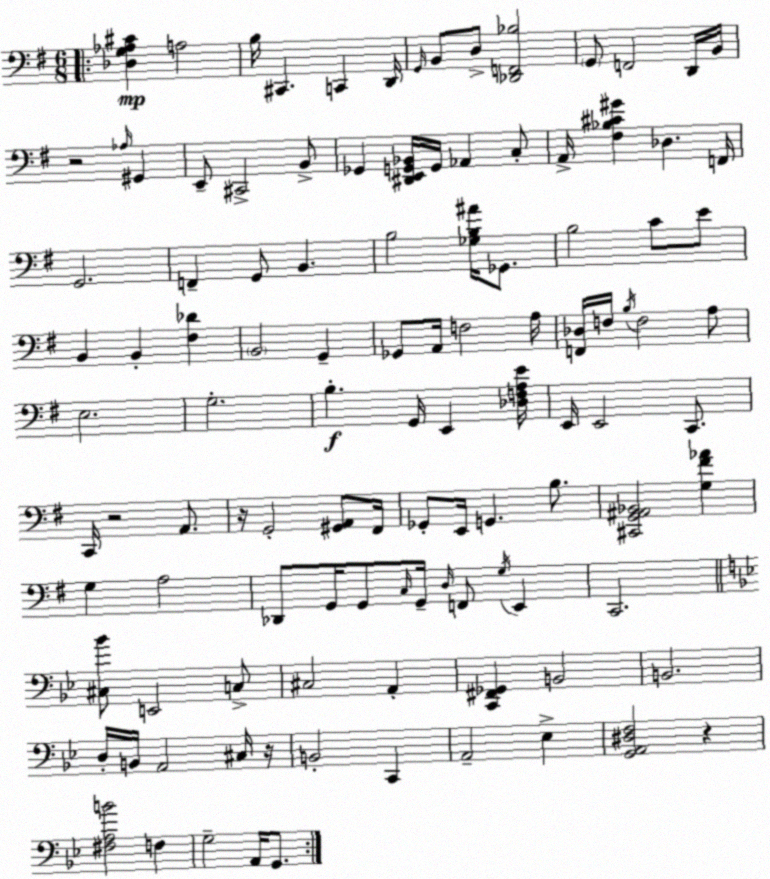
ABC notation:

X:1
T:
M:6/8
L:1/8
K:Em clef=bass
|: !mp![_D,G,_A,^C]2 =A,4 | B,/2 ^C,,3 =C,,2 D,,/2 | {G,,/2} B,, !accent!D, [_D,,=F,,_B,]4 | G,, =F,,4 D,,/2 B,,/2 |
z4 {_A,/2} ^G,,2 | !tenuto!E,, !accent!^C,,4 !accent!B,, | _G,,2 [^D,,E,,=G,,_B,,]/2 =G,,/2 _A,,2 .C, | !accent!A,,/2 [F,_B,^C^G]2 _D,3 =F,,/2 |
G,,6 | !tenuto!=F,,2 G,, B,,3 | B,4 [_G,B,^A]/2 _G,,3/2 | B,4 C E |
B,,2 .B,,2 [F,_D]2 | B,,4 !tenuto!G,,2 | _G,, A,,/2 =F,4 A,/2 | [=F,,_D,]/2 =F,/2 {/B,/2} =F,4 A, |
E,6 | .G,6 | !f!.B,3 G,,/2 E,,2 [_D,=F,A,E]/2 | E,,/2 E,,4 C,,3/2 |
C,,/2 z4 A,,3/2 | z/2 .G,,4 [^G,,A,,] F,,/2 | ._G,, E,,/2 =G,,3 B,3/2 | [^C,,G,,^A,,_B,,]4 [G,F_A]2 |
G,2 A,4 | _D,, G,,/2 G,, {C,/2} !tenuto!G,,/2 {=D,/2} =F,, {/G,/2} E,,2 | C,,6 ||
K:Gm clef=bass
[^C,B] =E,,4 !accent!=C, | ^C,4 .A,,2 | [C,,^F,,_G,,]2 =B,,4 | =B,,6 |
.D,/2 =B,,/2 A,,4 ^C,/2 z/2 | .=B,,4 C,,2 | !tenuto!A,,4 !accent!E,2 | [G,,A,,^D,F,]4 z2 |
[^F,A,=B]4 =F,2 | !tenuto!G,4 A,,/2 G,,3/2 :|